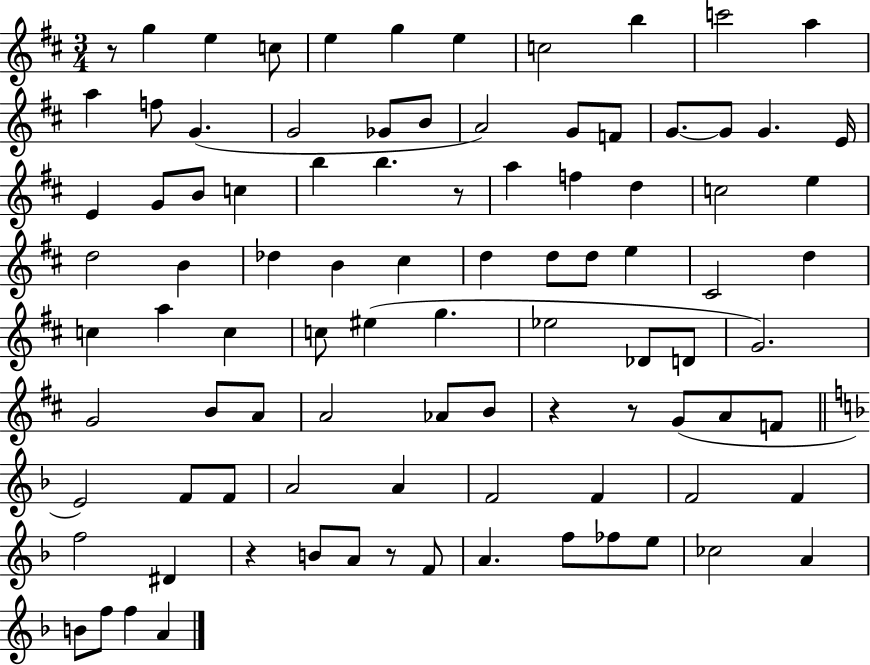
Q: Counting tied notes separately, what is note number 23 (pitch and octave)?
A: E4